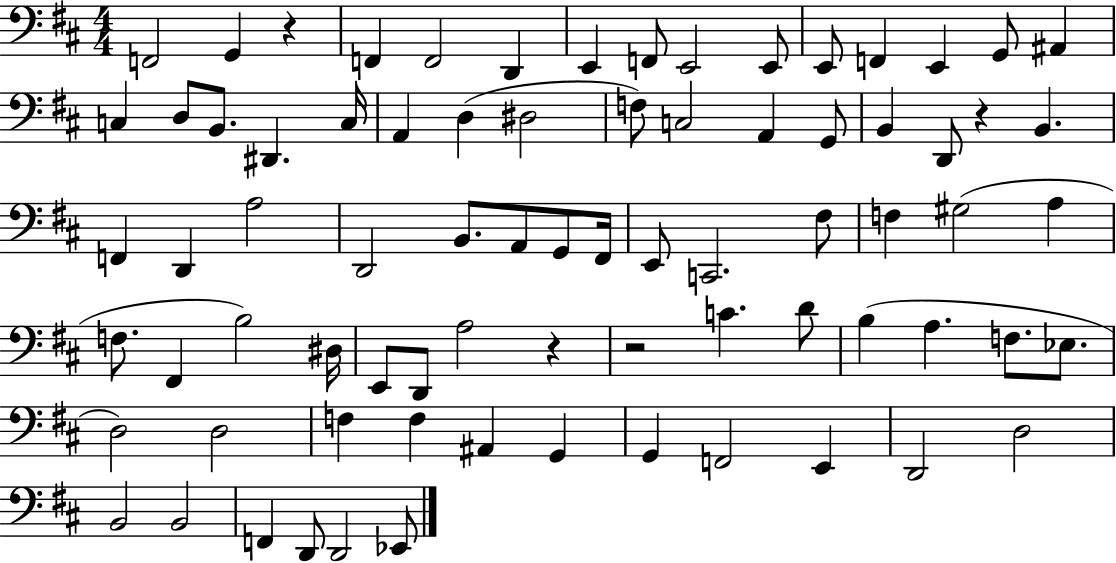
X:1
T:
M:4/4
L:1/8
K:D clef=bass
=F,,4 G,,2 z2 | =F,,2 =F,,4 D,,2 | E,,2 =F,, E,,4 E,, | E,, =F,,2 E,,2 G,, ^A,,2 |
=C,2 D, B,,3/2 ^D,,3 =C,/2 | A,,2 (D,2 ^D,4 | =F,) =C,4 A,,2 G,, | B,,2 D,, z2 B,,3 |
=F,,2 D,,2 A,4 | D,,4 B,,3/2 A,, G,, F,,/2 | E,, =C,,6 F, | =F,2 (^G,4 A,2 |
=F,3/2 ^F,,2 B,4) ^D,/2 | E,, D,, A,4 z2 | z4 =C3 D | (B,2 A,3 =F,3/2 _E,3/2 |
D,4) D,4 | =F,2 =F,2 ^A,,2 G,,2 | G,,2 =F,,4 E,,2 | D,,4 D,4 |
B,,4 B,,4 | =F,,2 D,, D,,4 _E,, |]